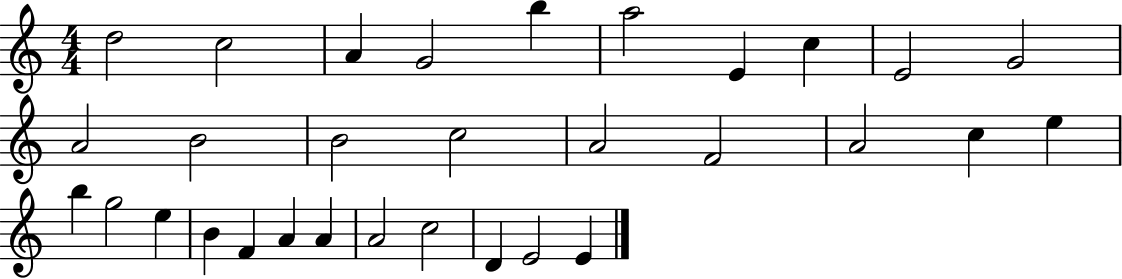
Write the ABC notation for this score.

X:1
T:
M:4/4
L:1/8
K:C
d4 c4 | A2 G4 b2 | a4 E2 c2 | E4 G4 |
A4 B4 | B4 c4 | A4 F4 | A4 c2 e2 |
b2 g4 e2 | B2 F2 A2 A2 | A4 c4 | D2 E4 E2 |]